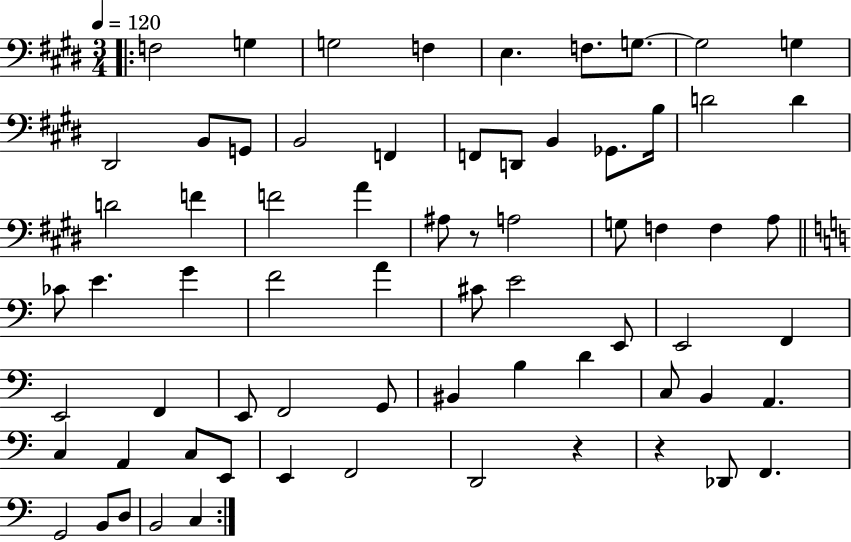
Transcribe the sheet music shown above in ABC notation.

X:1
T:
M:3/4
L:1/8
Q:1/4=120
K:E clef=bass
|: =F,4 =G,2 | =G,4 =F,2 | E,3 =F,3/2 =G,3/2- | =G,4 =G,2 |
D,,4 B,, =G,, | B,,4 =F,,2 | =F,, =D,, B,,2 _G,,3/2 B,/2 | =D4 =D2 |
=D4 =F2 | =F4 A2 | ^A, z =A,4 | =G, =F,2 =F,2 A, ||
K:C clef=bass
_C E3 G2 | F4 A2 | ^C E4 E,, | E,,4 F,,2 |
E,,4 F,,2 | E,, F,,4 G,, | ^B,,2 =B,2 D2 | C, B,,2 A,,3 |
C,2 A,,2 C, E,, | E,,2 F,,4 | D,,4 z2 | z2 _D,, F,,3 |
G,,4 B,, D, | B,,4 C,2 :|